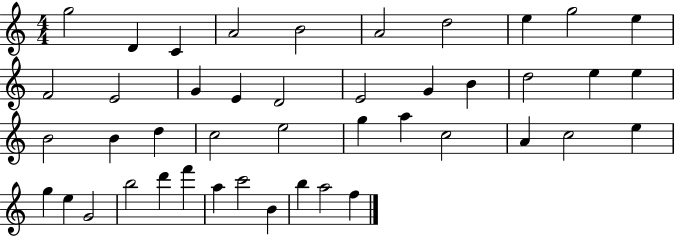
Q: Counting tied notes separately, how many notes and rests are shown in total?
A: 44